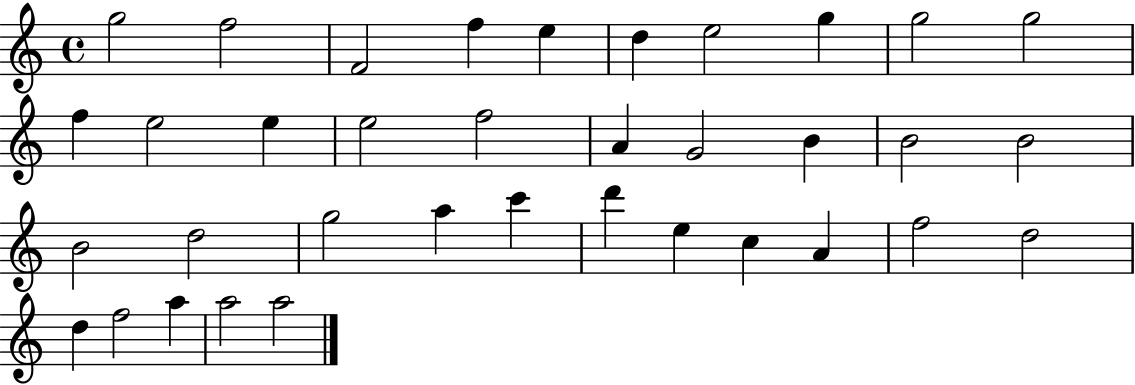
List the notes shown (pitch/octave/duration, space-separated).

G5/h F5/h F4/h F5/q E5/q D5/q E5/h G5/q G5/h G5/h F5/q E5/h E5/q E5/h F5/h A4/q G4/h B4/q B4/h B4/h B4/h D5/h G5/h A5/q C6/q D6/q E5/q C5/q A4/q F5/h D5/h D5/q F5/h A5/q A5/h A5/h